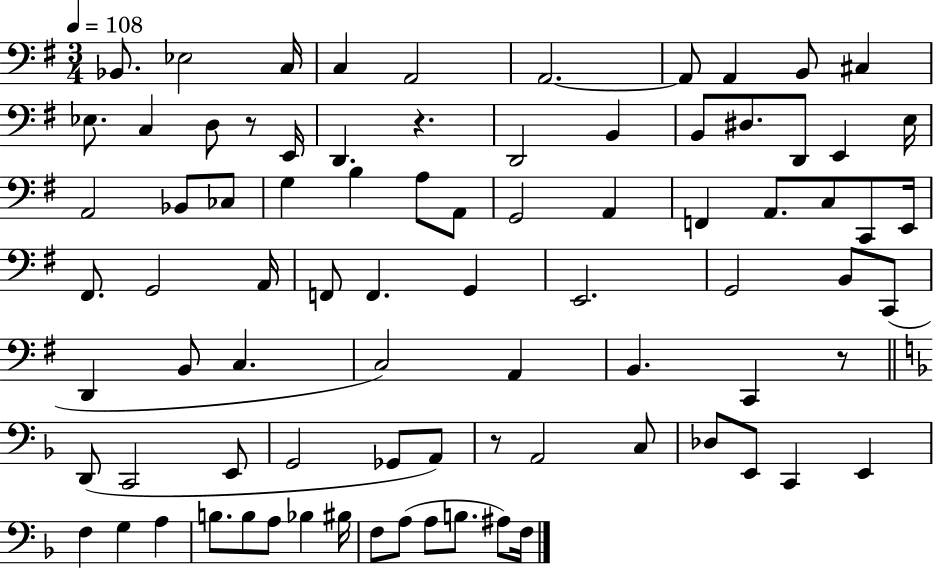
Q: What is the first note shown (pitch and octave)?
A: Bb2